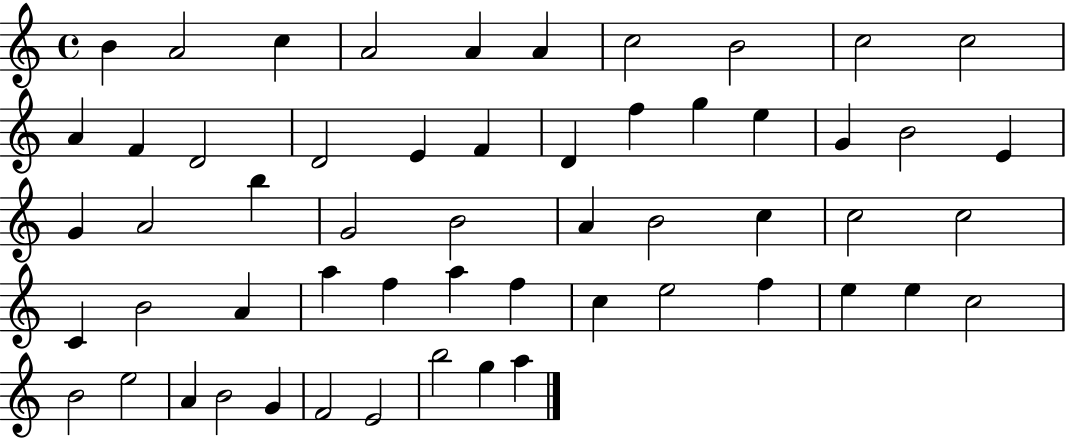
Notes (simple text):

B4/q A4/h C5/q A4/h A4/q A4/q C5/h B4/h C5/h C5/h A4/q F4/q D4/h D4/h E4/q F4/q D4/q F5/q G5/q E5/q G4/q B4/h E4/q G4/q A4/h B5/q G4/h B4/h A4/q B4/h C5/q C5/h C5/h C4/q B4/h A4/q A5/q F5/q A5/q F5/q C5/q E5/h F5/q E5/q E5/q C5/h B4/h E5/h A4/q B4/h G4/q F4/h E4/h B5/h G5/q A5/q